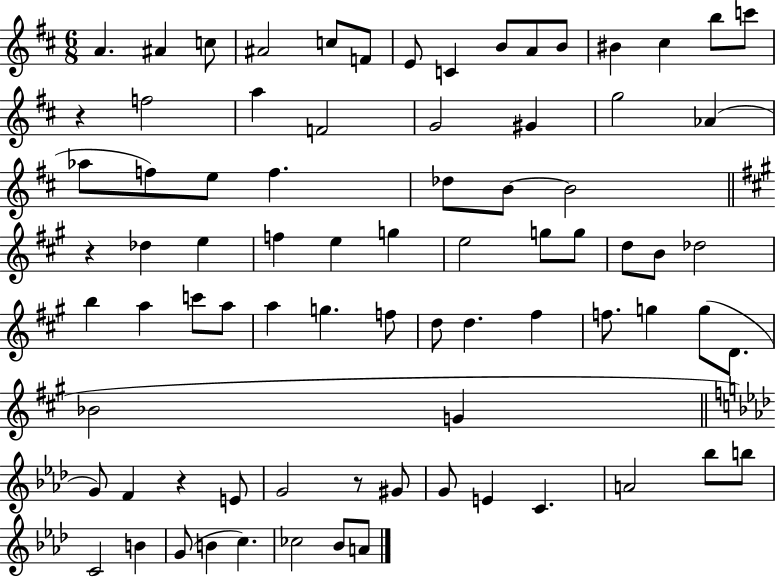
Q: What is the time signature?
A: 6/8